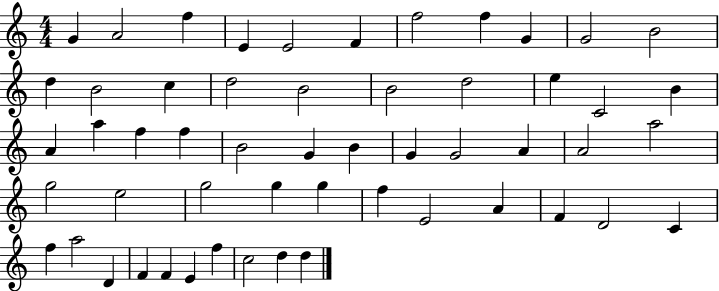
{
  \clef treble
  \numericTimeSignature
  \time 4/4
  \key c \major
  g'4 a'2 f''4 | e'4 e'2 f'4 | f''2 f''4 g'4 | g'2 b'2 | \break d''4 b'2 c''4 | d''2 b'2 | b'2 d''2 | e''4 c'2 b'4 | \break a'4 a''4 f''4 f''4 | b'2 g'4 b'4 | g'4 g'2 a'4 | a'2 a''2 | \break g''2 e''2 | g''2 g''4 g''4 | f''4 e'2 a'4 | f'4 d'2 c'4 | \break f''4 a''2 d'4 | f'4 f'4 e'4 f''4 | c''2 d''4 d''4 | \bar "|."
}